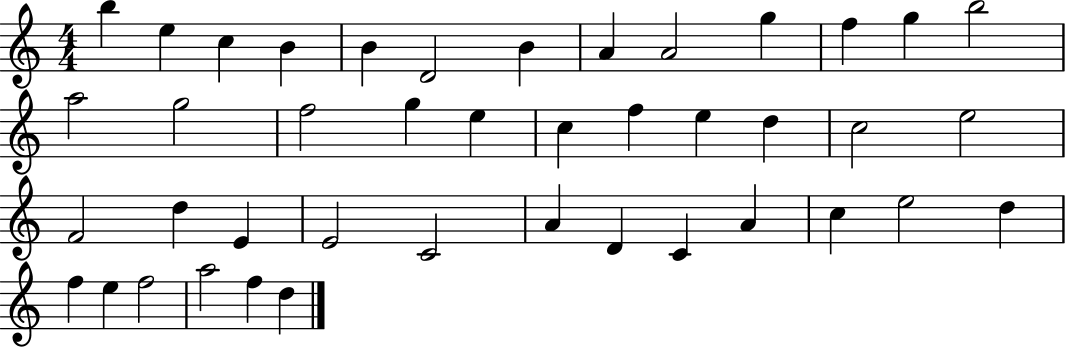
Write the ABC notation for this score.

X:1
T:
M:4/4
L:1/8
K:C
b2 e2 c2 B2 | B2 D4 B2 | A2 A4 g2 | f2 g2 b4 |
a4 g4 | f4 g2 e2 | c2 f2 e2 d2 | c4 e4 |
F4 d2 E2 | E4 C4 | A2 D2 C2 A2 | c2 e4 d2 |
f2 e2 f4 | a4 f2 d2 |]